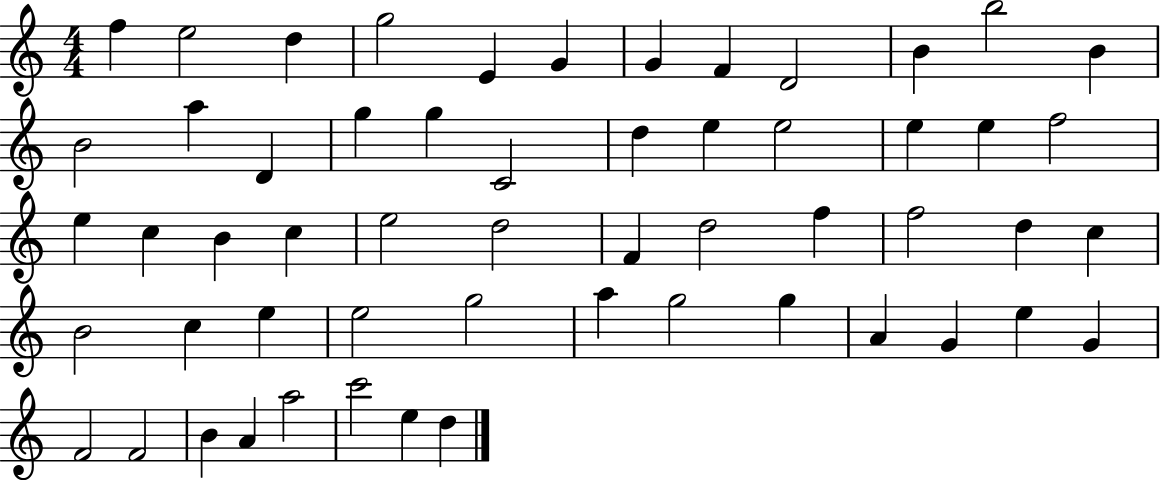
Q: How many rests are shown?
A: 0